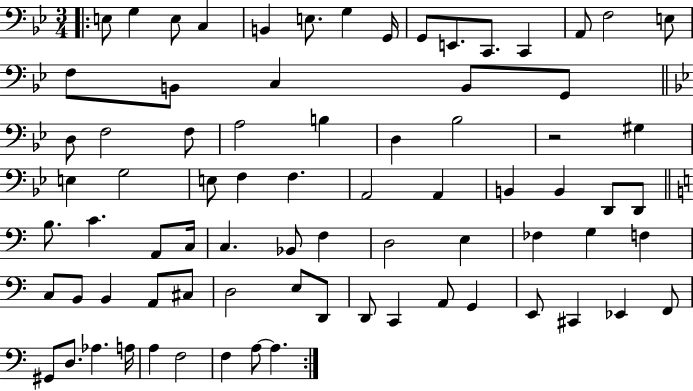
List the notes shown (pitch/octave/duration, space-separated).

E3/e G3/q E3/e C3/q B2/q E3/e. G3/q G2/s G2/e E2/e. C2/e. C2/q A2/e F3/h E3/e F3/e B2/e C3/q B2/e G2/e D3/e F3/h F3/e A3/h B3/q D3/q Bb3/h R/h G#3/q E3/q G3/h E3/e F3/q F3/q. A2/h A2/q B2/q B2/q D2/e D2/e B3/e. C4/q. A2/e C3/s C3/q. Bb2/e F3/q D3/h E3/q Fb3/q G3/q F3/q C3/e B2/e B2/q A2/e C#3/e D3/h E3/e D2/e D2/e C2/q A2/e G2/q E2/e C#2/q Eb2/q F2/e G#2/e D3/e. Ab3/q. A3/s A3/q F3/h F3/q A3/e A3/q.